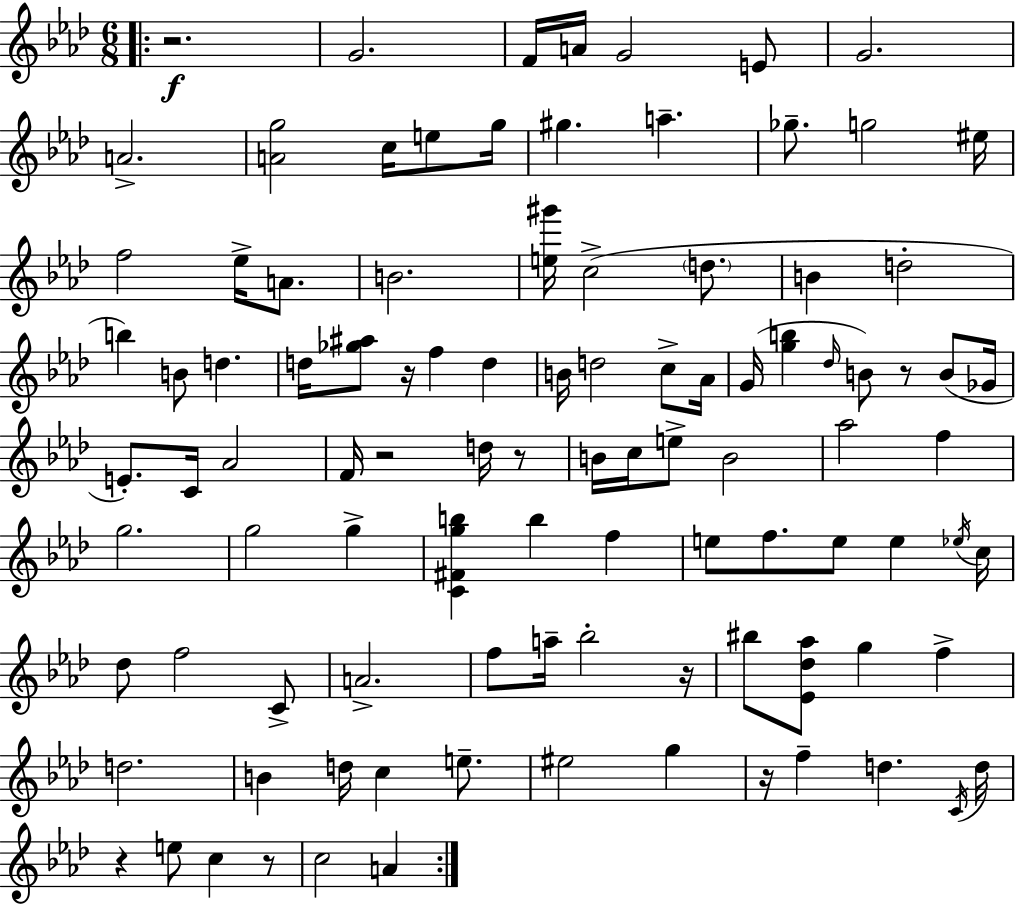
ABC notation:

X:1
T:
M:6/8
L:1/8
K:Ab
|: !f!z6 | G6 | F/2 =A/2 G4 =E | G6 |
!accent!=A6 | [=Ag]4 c/2 =e g/2 | ^g3 !tenuto!=a3 | !tenuto!_g3/2 =g4 ^e/2 |
f4 !accent!e/2 =A3/2 | =B6 | [=e^g']/2 (!accent!c4 =d3/2 | =B2 .=d4 |
=b2) =B =d3 | =d/2 [_g^a] z/2 f2 =d2 | =B/2 =d4 !accent!c A/2 | (G/2 [g=b]2 {d/2} =B) z (=B _G/2 |
.=E3/2) C/2 A4 | F/2 z4 =d/2 z | =B/2 c/2 !accent!=e =B4 | a4 f2 |
g6 | g4 !accent!g2 | [C^Fg=b]2 =b2 =f2 | =e f3/2 =e =e2 {/_e/2} c/2 |
d f4 !accent!C | !accent!=A6 | f !tenuto!=a/2 .b4 z/2 | ^b [Eda] g2 !accent!f2 |
=d6 | =B2 =d/2 c2 !tenuto!=e3/2 | ^e4 g2 | z/2 !tenuto!f2 =d3 {/C/2} =d/2 |
z2 =e c2 z | c4 =A2 :|